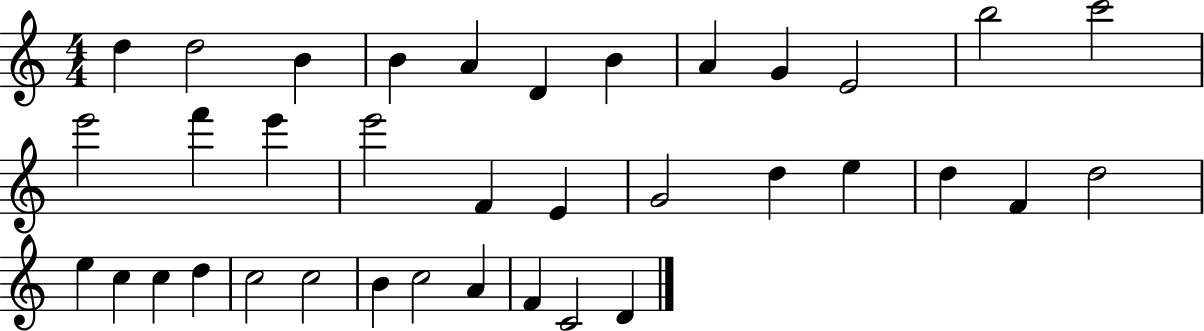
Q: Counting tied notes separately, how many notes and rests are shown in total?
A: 36